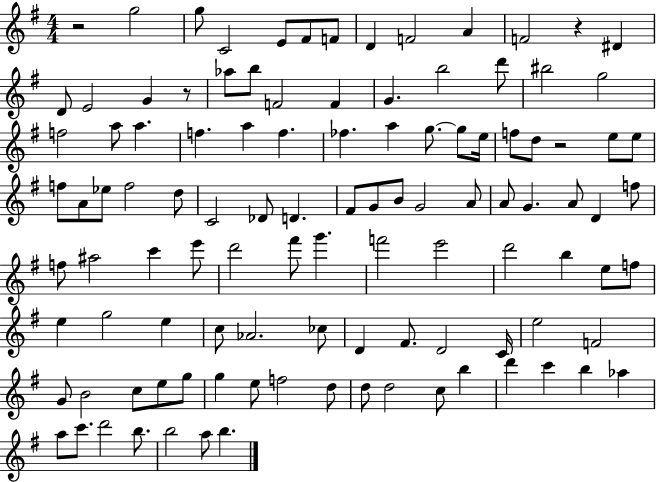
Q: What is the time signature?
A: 4/4